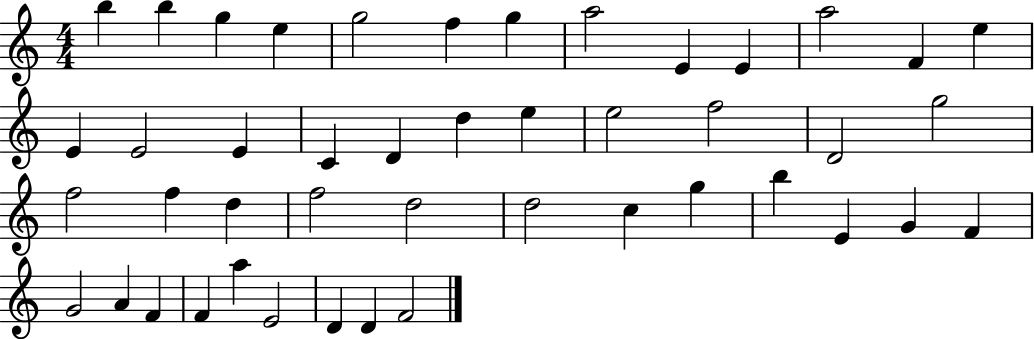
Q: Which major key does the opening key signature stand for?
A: C major